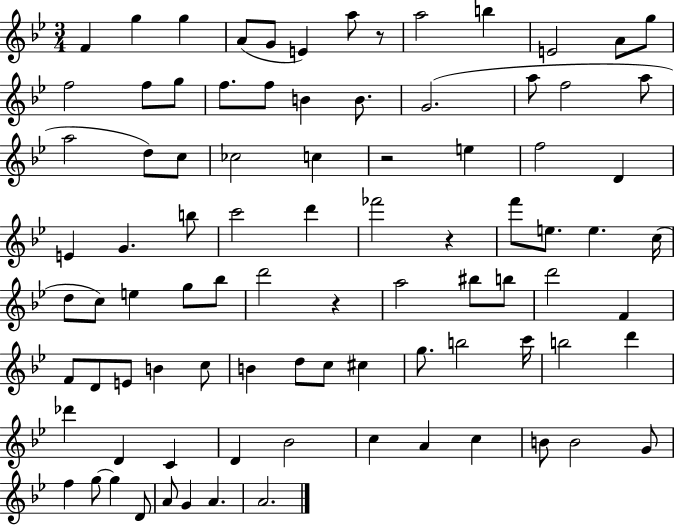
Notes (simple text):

F4/q G5/q G5/q A4/e G4/e E4/q A5/e R/e A5/h B5/q E4/h A4/e G5/e F5/h F5/e G5/e F5/e. F5/e B4/q B4/e. G4/h. A5/e F5/h A5/e A5/h D5/e C5/e Cb5/h C5/q R/h E5/q F5/h D4/q E4/q G4/q. B5/e C6/h D6/q Fb6/h R/q F6/e E5/e. E5/q. C5/s D5/e C5/e E5/q G5/e Bb5/e D6/h R/q A5/h B#5/e B5/e D6/h F4/q F4/e D4/e E4/e B4/q C5/e B4/q D5/e C5/e C#5/q G5/e. B5/h C6/s B5/h D6/q Db6/q D4/q C4/q D4/q Bb4/h C5/q A4/q C5/q B4/e B4/h G4/e F5/q G5/e G5/q D4/e A4/e G4/q A4/q. A4/h.